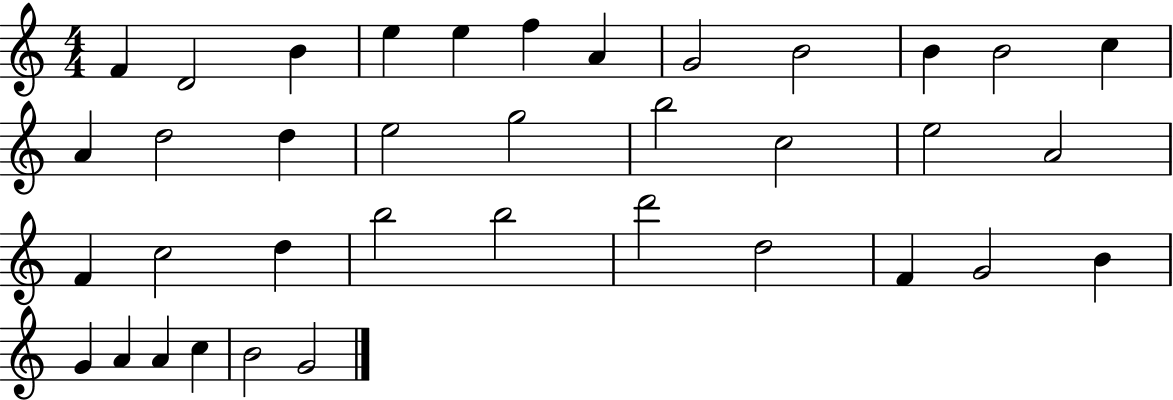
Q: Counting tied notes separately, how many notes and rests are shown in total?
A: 37